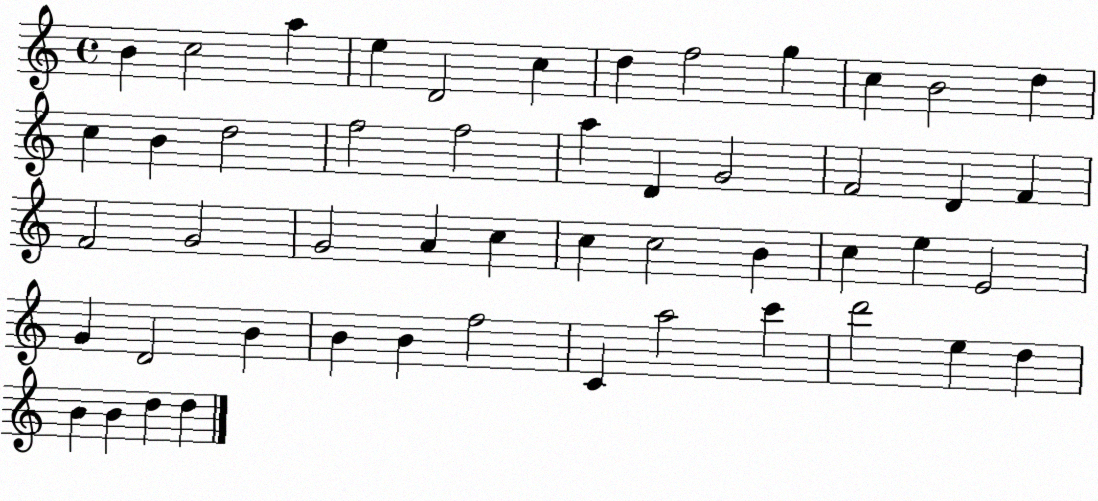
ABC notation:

X:1
T:
M:C
L:1/8
K:C
B2 c4 a2 | e2 D4 c2 | d2 f4 g2 | c2 B4 d2 |
c2 B2 d4 | f4 f4 | a2 D2 G4 | F4 D2 F2 |
F4 G4 | G4 A2 c2 | c2 c4 B2 | c2 e2 E4 |
G2 D4 B2 | B2 B2 f4 | C2 a4 c'2 | d'4 e2 d2 |
B2 B2 d2 d2 |]